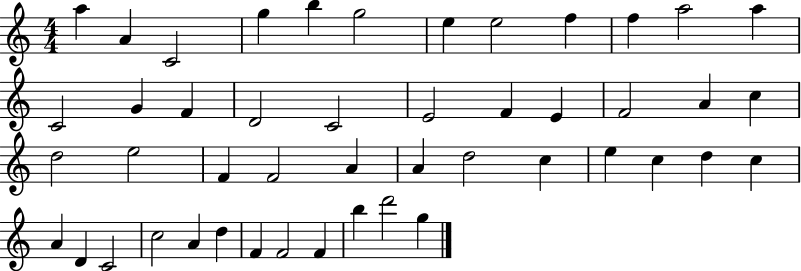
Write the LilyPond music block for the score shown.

{
  \clef treble
  \numericTimeSignature
  \time 4/4
  \key c \major
  a''4 a'4 c'2 | g''4 b''4 g''2 | e''4 e''2 f''4 | f''4 a''2 a''4 | \break c'2 g'4 f'4 | d'2 c'2 | e'2 f'4 e'4 | f'2 a'4 c''4 | \break d''2 e''2 | f'4 f'2 a'4 | a'4 d''2 c''4 | e''4 c''4 d''4 c''4 | \break a'4 d'4 c'2 | c''2 a'4 d''4 | f'4 f'2 f'4 | b''4 d'''2 g''4 | \break \bar "|."
}